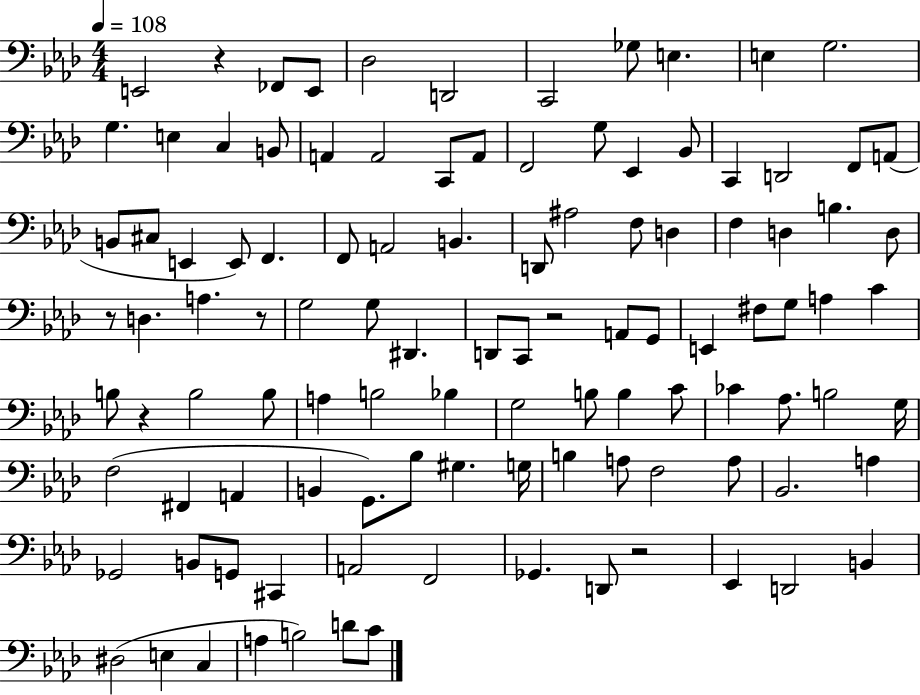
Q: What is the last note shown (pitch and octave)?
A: C4